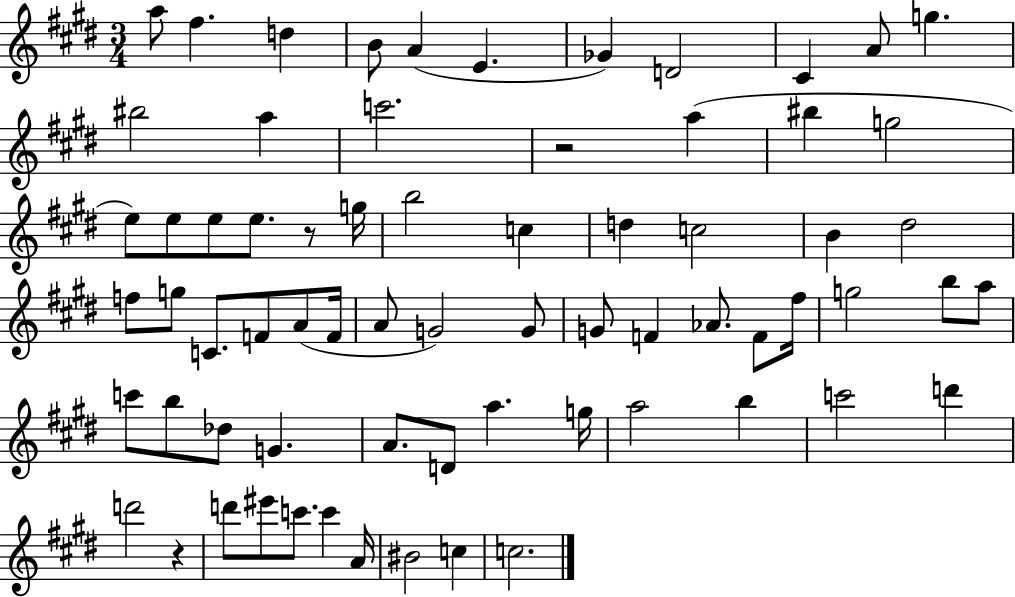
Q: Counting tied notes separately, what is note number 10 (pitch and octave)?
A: A4